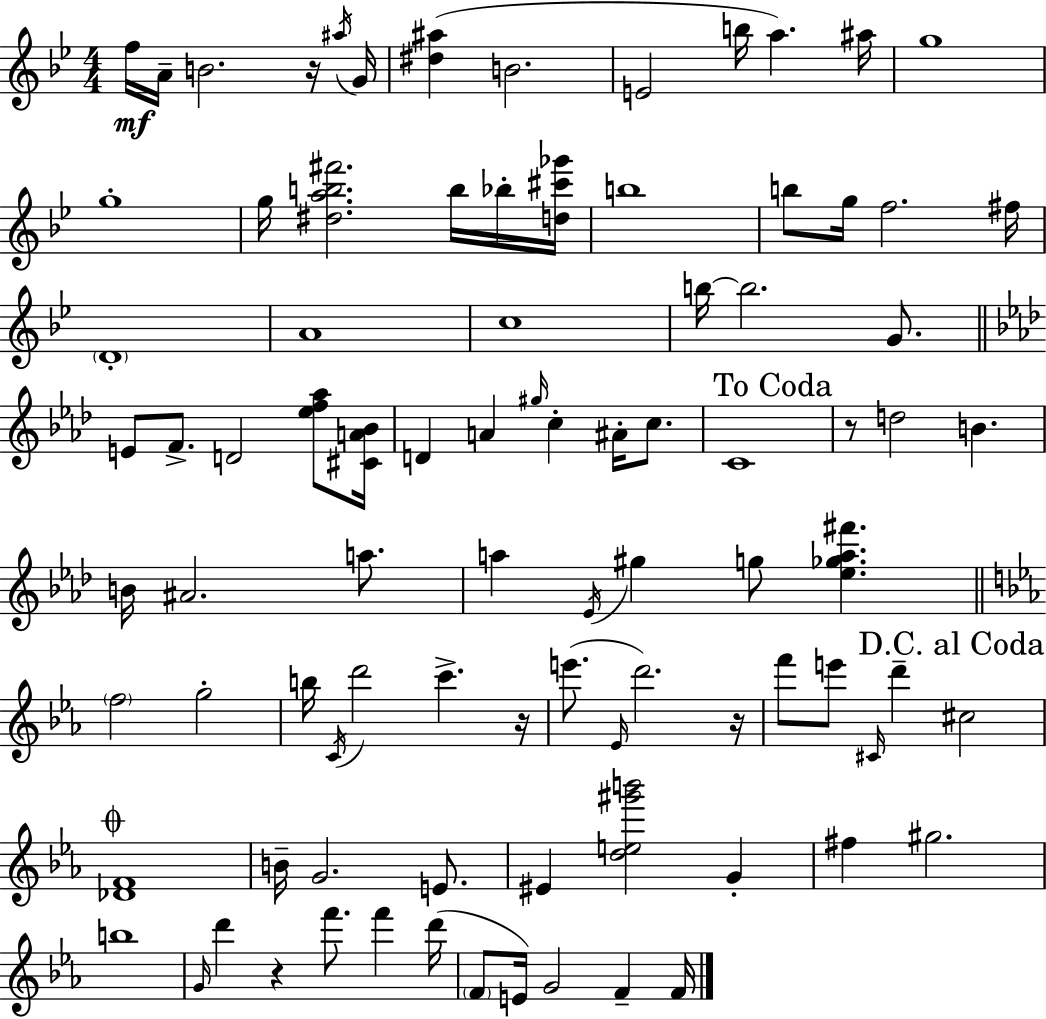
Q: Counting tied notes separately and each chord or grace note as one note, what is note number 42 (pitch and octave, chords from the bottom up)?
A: D5